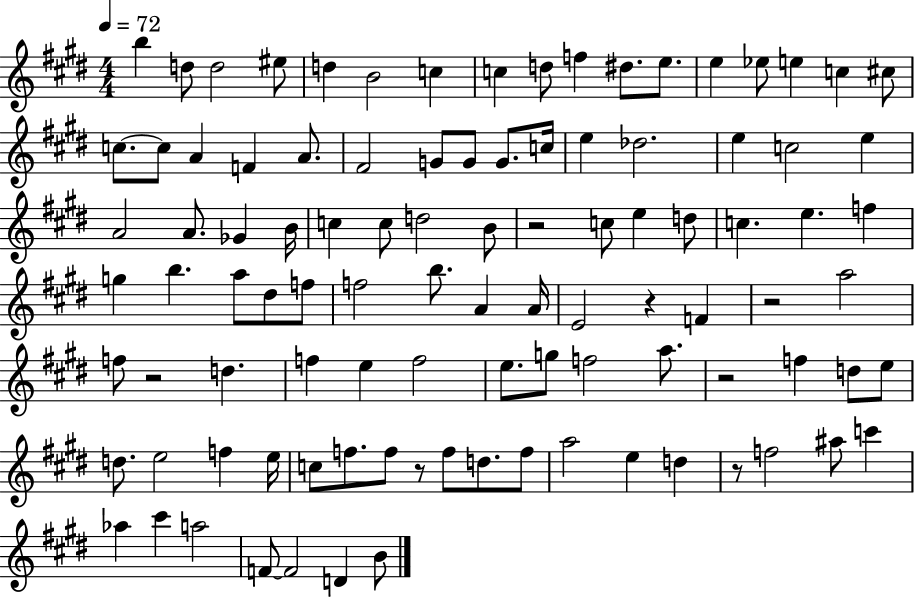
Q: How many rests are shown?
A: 7